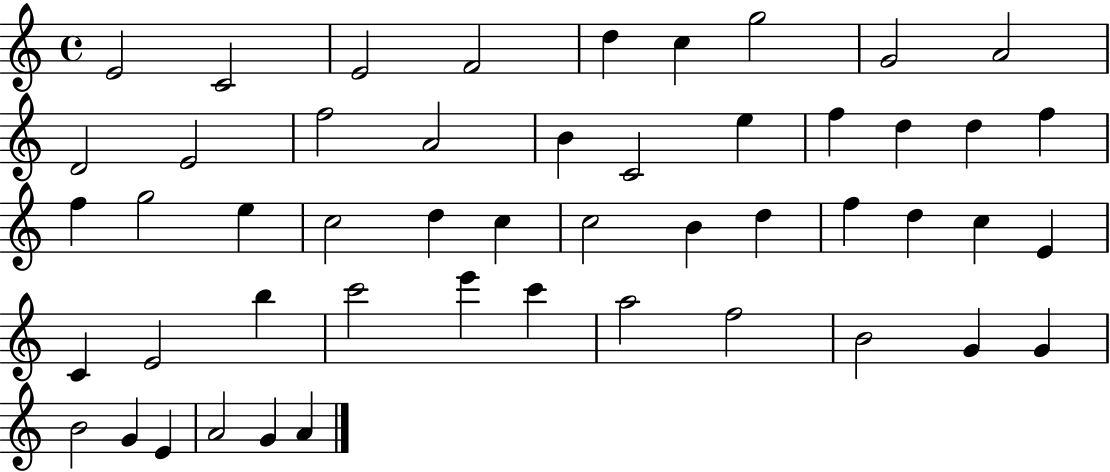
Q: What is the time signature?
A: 4/4